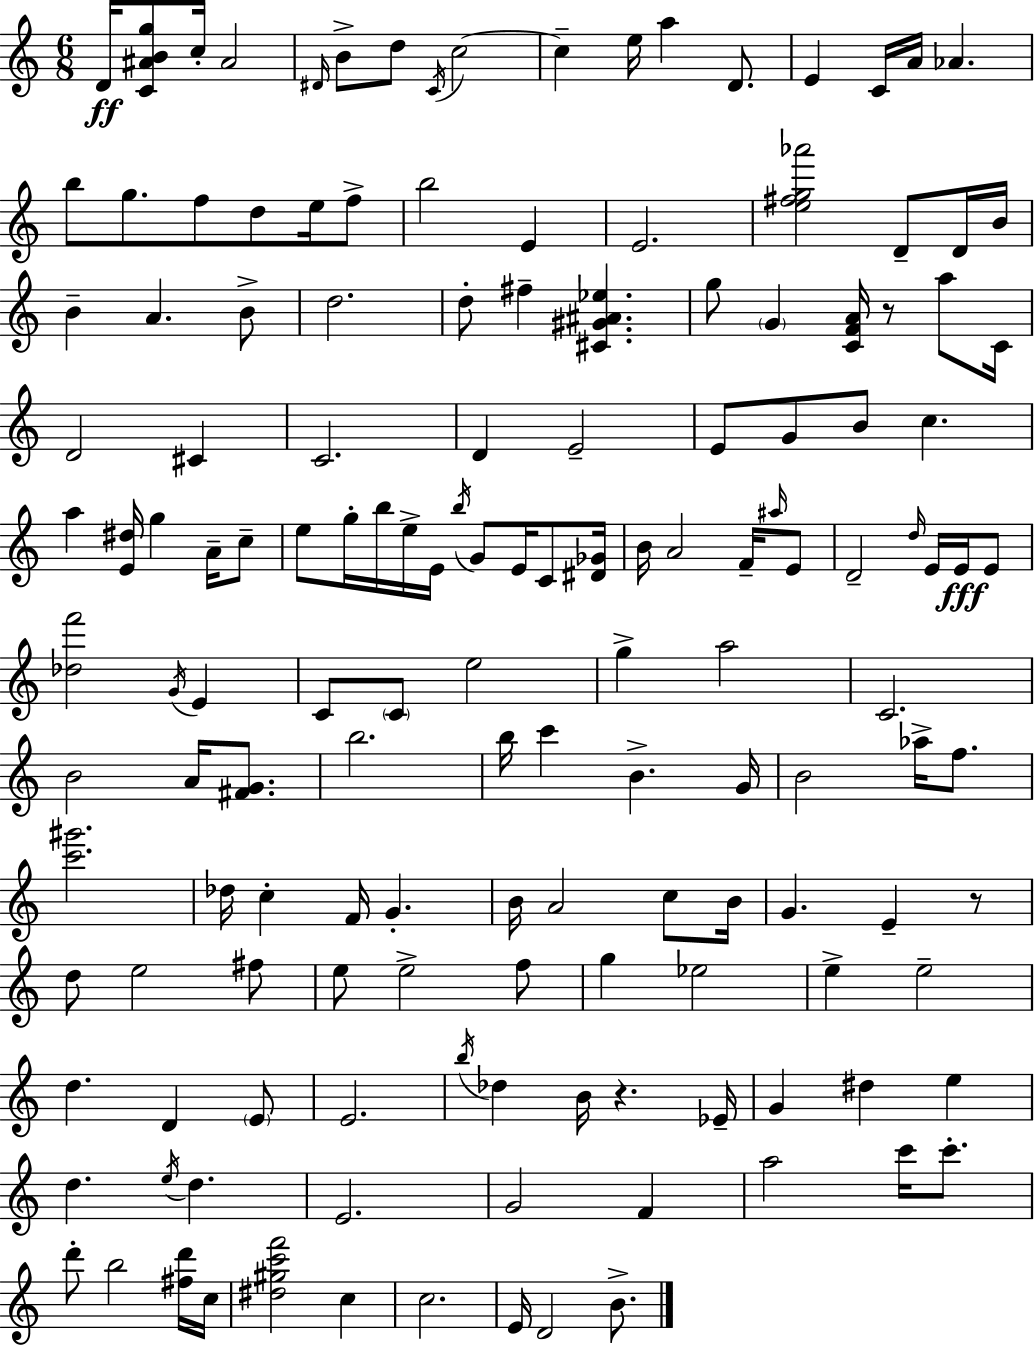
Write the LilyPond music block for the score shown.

{
  \clef treble
  \numericTimeSignature
  \time 6/8
  \key c \major
  d'16\ff <c' ais' b' g''>8 c''16-. ais'2 | \grace { dis'16 } b'8-> d''8 \acciaccatura { c'16 } c''2~ | c''4-- e''16 a''4 d'8. | e'4 c'16 a'16 aes'4. | \break b''8 g''8. f''8 d''8 e''16 f''8-> | b''2 e'4 | e'2. | <e'' fis'' g'' aes'''>2 d'8-- d'16 b'16 | \break b'4-- a'4. b'8-> | d''2. | d''8-. fis''4-- <cis' gis' ais' ees''>4. | g''8 \parenthesize g'4 <c' f' a'>16 r8 a''8 c'16 | \break d'2 cis'4 | c'2. | d'4 e'2-- | e'8 g'8 b'8 c''4. | \break a''4 <e' dis''>16 g''4 a'16-- c''8-- | e''8 g''16-. b''16 e''16-> e'16 \acciaccatura { b''16 } g'8 e'16 c'8 <dis' ges'>16 | b'16 a'2 f'16-- \grace { ais''16 } e'8 | d'2-- \grace { d''16 } e'16 e'16\fff e'8 | \break <des'' f'''>2 \acciaccatura { g'16 } e'4 | c'8 \parenthesize c'8 e''2 | g''4-> a''2 | c'2. | \break b'2 a'16 <fis' g'>8. | b''2. | b''16 c'''4 b'4.-> g'16 | b'2 aes''16-> f''8. | \break <c''' gis'''>2. | des''16 c''4-. f'16 g'4.-. | b'16 a'2 c''8 b'16 | g'4. e'4-- r8 | \break d''8 e''2 fis''8 | e''8 e''2-> f''8 | g''4 ees''2 | e''4-> e''2-- | \break d''4. d'4 \parenthesize e'8 | e'2. | \acciaccatura { b''16 } des''4 b'16 r4. ees'16-- | g'4 dis''4 e''4 | \break d''4. \acciaccatura { e''16 } d''4. | e'2. | g'2 f'4 | a''2 c'''16 c'''8.-. | \break d'''8-. b''2 <fis'' d'''>16 c''16 | <dis'' gis'' c''' f'''>2 c''4 | c''2. | e'16 d'2 b'8.-> | \break \bar "|."
}